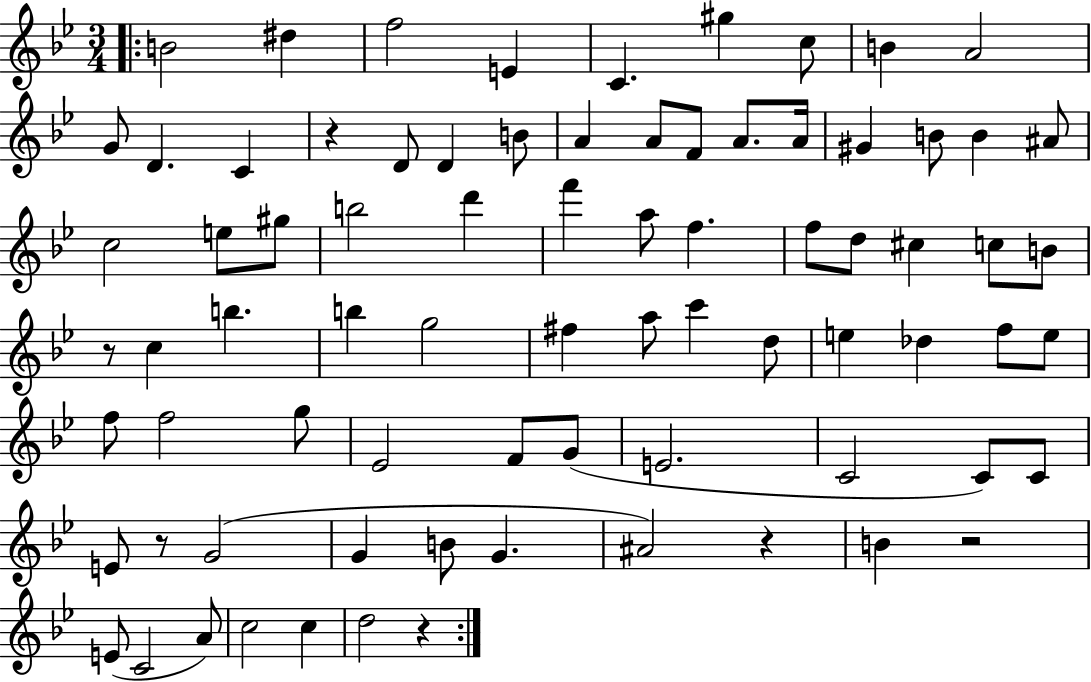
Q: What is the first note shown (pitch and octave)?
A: B4